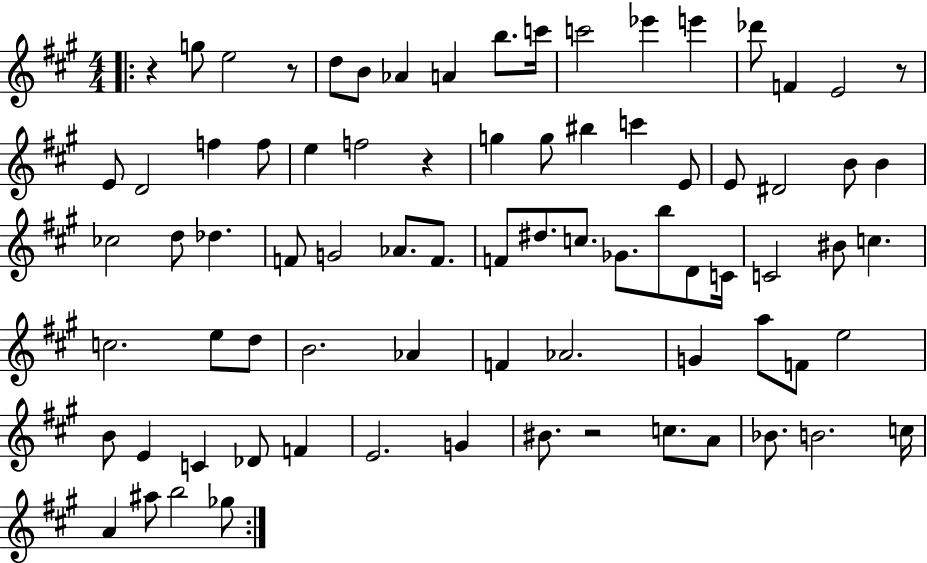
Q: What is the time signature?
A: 4/4